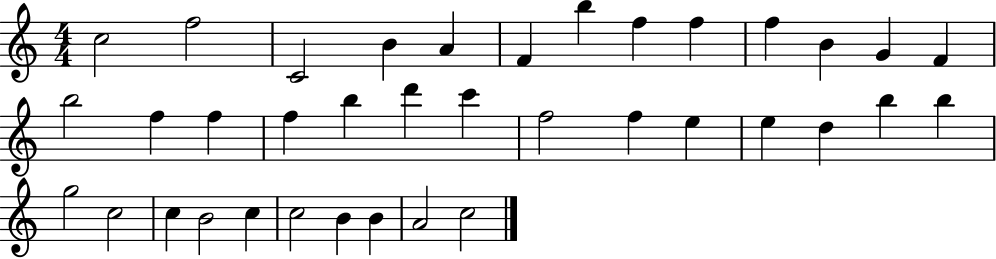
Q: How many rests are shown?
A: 0